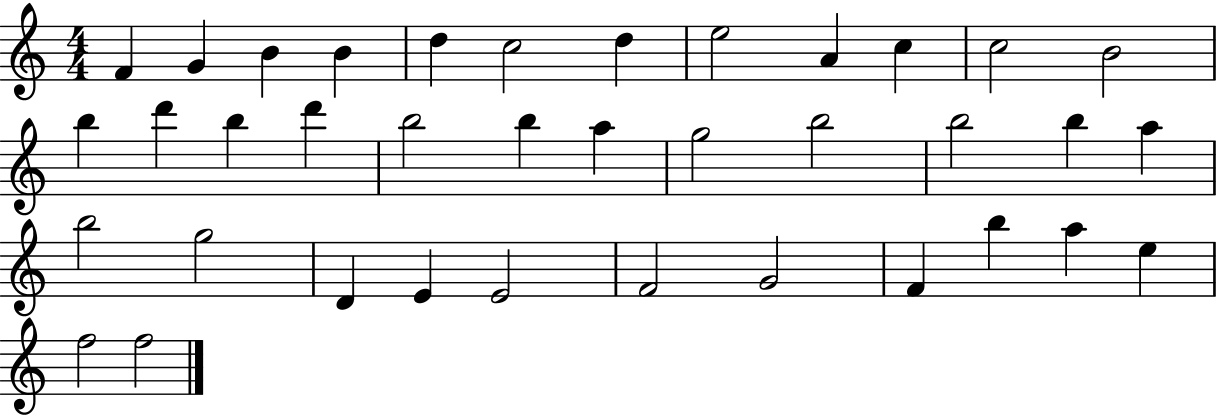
F4/q G4/q B4/q B4/q D5/q C5/h D5/q E5/h A4/q C5/q C5/h B4/h B5/q D6/q B5/q D6/q B5/h B5/q A5/q G5/h B5/h B5/h B5/q A5/q B5/h G5/h D4/q E4/q E4/h F4/h G4/h F4/q B5/q A5/q E5/q F5/h F5/h